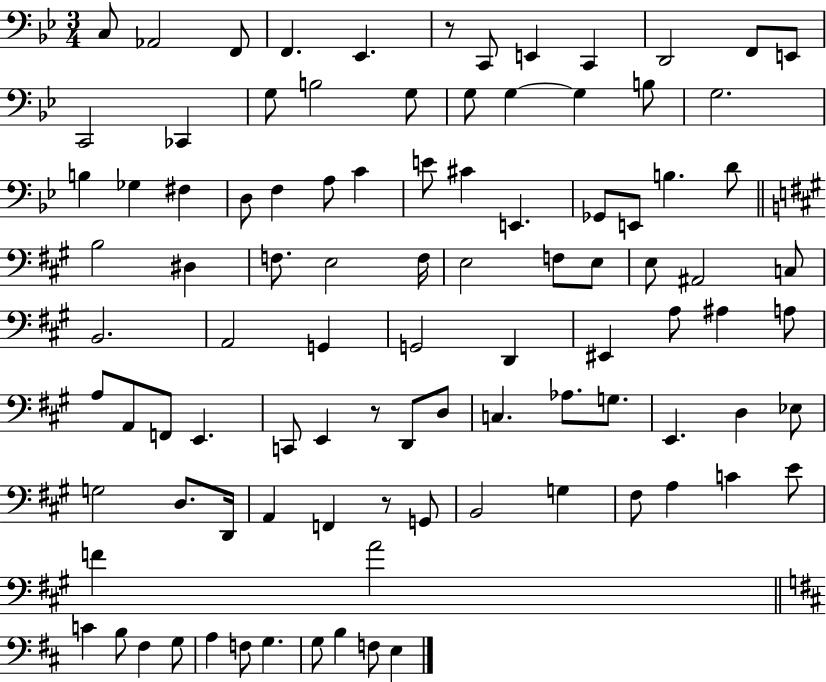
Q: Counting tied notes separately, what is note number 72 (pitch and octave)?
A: D2